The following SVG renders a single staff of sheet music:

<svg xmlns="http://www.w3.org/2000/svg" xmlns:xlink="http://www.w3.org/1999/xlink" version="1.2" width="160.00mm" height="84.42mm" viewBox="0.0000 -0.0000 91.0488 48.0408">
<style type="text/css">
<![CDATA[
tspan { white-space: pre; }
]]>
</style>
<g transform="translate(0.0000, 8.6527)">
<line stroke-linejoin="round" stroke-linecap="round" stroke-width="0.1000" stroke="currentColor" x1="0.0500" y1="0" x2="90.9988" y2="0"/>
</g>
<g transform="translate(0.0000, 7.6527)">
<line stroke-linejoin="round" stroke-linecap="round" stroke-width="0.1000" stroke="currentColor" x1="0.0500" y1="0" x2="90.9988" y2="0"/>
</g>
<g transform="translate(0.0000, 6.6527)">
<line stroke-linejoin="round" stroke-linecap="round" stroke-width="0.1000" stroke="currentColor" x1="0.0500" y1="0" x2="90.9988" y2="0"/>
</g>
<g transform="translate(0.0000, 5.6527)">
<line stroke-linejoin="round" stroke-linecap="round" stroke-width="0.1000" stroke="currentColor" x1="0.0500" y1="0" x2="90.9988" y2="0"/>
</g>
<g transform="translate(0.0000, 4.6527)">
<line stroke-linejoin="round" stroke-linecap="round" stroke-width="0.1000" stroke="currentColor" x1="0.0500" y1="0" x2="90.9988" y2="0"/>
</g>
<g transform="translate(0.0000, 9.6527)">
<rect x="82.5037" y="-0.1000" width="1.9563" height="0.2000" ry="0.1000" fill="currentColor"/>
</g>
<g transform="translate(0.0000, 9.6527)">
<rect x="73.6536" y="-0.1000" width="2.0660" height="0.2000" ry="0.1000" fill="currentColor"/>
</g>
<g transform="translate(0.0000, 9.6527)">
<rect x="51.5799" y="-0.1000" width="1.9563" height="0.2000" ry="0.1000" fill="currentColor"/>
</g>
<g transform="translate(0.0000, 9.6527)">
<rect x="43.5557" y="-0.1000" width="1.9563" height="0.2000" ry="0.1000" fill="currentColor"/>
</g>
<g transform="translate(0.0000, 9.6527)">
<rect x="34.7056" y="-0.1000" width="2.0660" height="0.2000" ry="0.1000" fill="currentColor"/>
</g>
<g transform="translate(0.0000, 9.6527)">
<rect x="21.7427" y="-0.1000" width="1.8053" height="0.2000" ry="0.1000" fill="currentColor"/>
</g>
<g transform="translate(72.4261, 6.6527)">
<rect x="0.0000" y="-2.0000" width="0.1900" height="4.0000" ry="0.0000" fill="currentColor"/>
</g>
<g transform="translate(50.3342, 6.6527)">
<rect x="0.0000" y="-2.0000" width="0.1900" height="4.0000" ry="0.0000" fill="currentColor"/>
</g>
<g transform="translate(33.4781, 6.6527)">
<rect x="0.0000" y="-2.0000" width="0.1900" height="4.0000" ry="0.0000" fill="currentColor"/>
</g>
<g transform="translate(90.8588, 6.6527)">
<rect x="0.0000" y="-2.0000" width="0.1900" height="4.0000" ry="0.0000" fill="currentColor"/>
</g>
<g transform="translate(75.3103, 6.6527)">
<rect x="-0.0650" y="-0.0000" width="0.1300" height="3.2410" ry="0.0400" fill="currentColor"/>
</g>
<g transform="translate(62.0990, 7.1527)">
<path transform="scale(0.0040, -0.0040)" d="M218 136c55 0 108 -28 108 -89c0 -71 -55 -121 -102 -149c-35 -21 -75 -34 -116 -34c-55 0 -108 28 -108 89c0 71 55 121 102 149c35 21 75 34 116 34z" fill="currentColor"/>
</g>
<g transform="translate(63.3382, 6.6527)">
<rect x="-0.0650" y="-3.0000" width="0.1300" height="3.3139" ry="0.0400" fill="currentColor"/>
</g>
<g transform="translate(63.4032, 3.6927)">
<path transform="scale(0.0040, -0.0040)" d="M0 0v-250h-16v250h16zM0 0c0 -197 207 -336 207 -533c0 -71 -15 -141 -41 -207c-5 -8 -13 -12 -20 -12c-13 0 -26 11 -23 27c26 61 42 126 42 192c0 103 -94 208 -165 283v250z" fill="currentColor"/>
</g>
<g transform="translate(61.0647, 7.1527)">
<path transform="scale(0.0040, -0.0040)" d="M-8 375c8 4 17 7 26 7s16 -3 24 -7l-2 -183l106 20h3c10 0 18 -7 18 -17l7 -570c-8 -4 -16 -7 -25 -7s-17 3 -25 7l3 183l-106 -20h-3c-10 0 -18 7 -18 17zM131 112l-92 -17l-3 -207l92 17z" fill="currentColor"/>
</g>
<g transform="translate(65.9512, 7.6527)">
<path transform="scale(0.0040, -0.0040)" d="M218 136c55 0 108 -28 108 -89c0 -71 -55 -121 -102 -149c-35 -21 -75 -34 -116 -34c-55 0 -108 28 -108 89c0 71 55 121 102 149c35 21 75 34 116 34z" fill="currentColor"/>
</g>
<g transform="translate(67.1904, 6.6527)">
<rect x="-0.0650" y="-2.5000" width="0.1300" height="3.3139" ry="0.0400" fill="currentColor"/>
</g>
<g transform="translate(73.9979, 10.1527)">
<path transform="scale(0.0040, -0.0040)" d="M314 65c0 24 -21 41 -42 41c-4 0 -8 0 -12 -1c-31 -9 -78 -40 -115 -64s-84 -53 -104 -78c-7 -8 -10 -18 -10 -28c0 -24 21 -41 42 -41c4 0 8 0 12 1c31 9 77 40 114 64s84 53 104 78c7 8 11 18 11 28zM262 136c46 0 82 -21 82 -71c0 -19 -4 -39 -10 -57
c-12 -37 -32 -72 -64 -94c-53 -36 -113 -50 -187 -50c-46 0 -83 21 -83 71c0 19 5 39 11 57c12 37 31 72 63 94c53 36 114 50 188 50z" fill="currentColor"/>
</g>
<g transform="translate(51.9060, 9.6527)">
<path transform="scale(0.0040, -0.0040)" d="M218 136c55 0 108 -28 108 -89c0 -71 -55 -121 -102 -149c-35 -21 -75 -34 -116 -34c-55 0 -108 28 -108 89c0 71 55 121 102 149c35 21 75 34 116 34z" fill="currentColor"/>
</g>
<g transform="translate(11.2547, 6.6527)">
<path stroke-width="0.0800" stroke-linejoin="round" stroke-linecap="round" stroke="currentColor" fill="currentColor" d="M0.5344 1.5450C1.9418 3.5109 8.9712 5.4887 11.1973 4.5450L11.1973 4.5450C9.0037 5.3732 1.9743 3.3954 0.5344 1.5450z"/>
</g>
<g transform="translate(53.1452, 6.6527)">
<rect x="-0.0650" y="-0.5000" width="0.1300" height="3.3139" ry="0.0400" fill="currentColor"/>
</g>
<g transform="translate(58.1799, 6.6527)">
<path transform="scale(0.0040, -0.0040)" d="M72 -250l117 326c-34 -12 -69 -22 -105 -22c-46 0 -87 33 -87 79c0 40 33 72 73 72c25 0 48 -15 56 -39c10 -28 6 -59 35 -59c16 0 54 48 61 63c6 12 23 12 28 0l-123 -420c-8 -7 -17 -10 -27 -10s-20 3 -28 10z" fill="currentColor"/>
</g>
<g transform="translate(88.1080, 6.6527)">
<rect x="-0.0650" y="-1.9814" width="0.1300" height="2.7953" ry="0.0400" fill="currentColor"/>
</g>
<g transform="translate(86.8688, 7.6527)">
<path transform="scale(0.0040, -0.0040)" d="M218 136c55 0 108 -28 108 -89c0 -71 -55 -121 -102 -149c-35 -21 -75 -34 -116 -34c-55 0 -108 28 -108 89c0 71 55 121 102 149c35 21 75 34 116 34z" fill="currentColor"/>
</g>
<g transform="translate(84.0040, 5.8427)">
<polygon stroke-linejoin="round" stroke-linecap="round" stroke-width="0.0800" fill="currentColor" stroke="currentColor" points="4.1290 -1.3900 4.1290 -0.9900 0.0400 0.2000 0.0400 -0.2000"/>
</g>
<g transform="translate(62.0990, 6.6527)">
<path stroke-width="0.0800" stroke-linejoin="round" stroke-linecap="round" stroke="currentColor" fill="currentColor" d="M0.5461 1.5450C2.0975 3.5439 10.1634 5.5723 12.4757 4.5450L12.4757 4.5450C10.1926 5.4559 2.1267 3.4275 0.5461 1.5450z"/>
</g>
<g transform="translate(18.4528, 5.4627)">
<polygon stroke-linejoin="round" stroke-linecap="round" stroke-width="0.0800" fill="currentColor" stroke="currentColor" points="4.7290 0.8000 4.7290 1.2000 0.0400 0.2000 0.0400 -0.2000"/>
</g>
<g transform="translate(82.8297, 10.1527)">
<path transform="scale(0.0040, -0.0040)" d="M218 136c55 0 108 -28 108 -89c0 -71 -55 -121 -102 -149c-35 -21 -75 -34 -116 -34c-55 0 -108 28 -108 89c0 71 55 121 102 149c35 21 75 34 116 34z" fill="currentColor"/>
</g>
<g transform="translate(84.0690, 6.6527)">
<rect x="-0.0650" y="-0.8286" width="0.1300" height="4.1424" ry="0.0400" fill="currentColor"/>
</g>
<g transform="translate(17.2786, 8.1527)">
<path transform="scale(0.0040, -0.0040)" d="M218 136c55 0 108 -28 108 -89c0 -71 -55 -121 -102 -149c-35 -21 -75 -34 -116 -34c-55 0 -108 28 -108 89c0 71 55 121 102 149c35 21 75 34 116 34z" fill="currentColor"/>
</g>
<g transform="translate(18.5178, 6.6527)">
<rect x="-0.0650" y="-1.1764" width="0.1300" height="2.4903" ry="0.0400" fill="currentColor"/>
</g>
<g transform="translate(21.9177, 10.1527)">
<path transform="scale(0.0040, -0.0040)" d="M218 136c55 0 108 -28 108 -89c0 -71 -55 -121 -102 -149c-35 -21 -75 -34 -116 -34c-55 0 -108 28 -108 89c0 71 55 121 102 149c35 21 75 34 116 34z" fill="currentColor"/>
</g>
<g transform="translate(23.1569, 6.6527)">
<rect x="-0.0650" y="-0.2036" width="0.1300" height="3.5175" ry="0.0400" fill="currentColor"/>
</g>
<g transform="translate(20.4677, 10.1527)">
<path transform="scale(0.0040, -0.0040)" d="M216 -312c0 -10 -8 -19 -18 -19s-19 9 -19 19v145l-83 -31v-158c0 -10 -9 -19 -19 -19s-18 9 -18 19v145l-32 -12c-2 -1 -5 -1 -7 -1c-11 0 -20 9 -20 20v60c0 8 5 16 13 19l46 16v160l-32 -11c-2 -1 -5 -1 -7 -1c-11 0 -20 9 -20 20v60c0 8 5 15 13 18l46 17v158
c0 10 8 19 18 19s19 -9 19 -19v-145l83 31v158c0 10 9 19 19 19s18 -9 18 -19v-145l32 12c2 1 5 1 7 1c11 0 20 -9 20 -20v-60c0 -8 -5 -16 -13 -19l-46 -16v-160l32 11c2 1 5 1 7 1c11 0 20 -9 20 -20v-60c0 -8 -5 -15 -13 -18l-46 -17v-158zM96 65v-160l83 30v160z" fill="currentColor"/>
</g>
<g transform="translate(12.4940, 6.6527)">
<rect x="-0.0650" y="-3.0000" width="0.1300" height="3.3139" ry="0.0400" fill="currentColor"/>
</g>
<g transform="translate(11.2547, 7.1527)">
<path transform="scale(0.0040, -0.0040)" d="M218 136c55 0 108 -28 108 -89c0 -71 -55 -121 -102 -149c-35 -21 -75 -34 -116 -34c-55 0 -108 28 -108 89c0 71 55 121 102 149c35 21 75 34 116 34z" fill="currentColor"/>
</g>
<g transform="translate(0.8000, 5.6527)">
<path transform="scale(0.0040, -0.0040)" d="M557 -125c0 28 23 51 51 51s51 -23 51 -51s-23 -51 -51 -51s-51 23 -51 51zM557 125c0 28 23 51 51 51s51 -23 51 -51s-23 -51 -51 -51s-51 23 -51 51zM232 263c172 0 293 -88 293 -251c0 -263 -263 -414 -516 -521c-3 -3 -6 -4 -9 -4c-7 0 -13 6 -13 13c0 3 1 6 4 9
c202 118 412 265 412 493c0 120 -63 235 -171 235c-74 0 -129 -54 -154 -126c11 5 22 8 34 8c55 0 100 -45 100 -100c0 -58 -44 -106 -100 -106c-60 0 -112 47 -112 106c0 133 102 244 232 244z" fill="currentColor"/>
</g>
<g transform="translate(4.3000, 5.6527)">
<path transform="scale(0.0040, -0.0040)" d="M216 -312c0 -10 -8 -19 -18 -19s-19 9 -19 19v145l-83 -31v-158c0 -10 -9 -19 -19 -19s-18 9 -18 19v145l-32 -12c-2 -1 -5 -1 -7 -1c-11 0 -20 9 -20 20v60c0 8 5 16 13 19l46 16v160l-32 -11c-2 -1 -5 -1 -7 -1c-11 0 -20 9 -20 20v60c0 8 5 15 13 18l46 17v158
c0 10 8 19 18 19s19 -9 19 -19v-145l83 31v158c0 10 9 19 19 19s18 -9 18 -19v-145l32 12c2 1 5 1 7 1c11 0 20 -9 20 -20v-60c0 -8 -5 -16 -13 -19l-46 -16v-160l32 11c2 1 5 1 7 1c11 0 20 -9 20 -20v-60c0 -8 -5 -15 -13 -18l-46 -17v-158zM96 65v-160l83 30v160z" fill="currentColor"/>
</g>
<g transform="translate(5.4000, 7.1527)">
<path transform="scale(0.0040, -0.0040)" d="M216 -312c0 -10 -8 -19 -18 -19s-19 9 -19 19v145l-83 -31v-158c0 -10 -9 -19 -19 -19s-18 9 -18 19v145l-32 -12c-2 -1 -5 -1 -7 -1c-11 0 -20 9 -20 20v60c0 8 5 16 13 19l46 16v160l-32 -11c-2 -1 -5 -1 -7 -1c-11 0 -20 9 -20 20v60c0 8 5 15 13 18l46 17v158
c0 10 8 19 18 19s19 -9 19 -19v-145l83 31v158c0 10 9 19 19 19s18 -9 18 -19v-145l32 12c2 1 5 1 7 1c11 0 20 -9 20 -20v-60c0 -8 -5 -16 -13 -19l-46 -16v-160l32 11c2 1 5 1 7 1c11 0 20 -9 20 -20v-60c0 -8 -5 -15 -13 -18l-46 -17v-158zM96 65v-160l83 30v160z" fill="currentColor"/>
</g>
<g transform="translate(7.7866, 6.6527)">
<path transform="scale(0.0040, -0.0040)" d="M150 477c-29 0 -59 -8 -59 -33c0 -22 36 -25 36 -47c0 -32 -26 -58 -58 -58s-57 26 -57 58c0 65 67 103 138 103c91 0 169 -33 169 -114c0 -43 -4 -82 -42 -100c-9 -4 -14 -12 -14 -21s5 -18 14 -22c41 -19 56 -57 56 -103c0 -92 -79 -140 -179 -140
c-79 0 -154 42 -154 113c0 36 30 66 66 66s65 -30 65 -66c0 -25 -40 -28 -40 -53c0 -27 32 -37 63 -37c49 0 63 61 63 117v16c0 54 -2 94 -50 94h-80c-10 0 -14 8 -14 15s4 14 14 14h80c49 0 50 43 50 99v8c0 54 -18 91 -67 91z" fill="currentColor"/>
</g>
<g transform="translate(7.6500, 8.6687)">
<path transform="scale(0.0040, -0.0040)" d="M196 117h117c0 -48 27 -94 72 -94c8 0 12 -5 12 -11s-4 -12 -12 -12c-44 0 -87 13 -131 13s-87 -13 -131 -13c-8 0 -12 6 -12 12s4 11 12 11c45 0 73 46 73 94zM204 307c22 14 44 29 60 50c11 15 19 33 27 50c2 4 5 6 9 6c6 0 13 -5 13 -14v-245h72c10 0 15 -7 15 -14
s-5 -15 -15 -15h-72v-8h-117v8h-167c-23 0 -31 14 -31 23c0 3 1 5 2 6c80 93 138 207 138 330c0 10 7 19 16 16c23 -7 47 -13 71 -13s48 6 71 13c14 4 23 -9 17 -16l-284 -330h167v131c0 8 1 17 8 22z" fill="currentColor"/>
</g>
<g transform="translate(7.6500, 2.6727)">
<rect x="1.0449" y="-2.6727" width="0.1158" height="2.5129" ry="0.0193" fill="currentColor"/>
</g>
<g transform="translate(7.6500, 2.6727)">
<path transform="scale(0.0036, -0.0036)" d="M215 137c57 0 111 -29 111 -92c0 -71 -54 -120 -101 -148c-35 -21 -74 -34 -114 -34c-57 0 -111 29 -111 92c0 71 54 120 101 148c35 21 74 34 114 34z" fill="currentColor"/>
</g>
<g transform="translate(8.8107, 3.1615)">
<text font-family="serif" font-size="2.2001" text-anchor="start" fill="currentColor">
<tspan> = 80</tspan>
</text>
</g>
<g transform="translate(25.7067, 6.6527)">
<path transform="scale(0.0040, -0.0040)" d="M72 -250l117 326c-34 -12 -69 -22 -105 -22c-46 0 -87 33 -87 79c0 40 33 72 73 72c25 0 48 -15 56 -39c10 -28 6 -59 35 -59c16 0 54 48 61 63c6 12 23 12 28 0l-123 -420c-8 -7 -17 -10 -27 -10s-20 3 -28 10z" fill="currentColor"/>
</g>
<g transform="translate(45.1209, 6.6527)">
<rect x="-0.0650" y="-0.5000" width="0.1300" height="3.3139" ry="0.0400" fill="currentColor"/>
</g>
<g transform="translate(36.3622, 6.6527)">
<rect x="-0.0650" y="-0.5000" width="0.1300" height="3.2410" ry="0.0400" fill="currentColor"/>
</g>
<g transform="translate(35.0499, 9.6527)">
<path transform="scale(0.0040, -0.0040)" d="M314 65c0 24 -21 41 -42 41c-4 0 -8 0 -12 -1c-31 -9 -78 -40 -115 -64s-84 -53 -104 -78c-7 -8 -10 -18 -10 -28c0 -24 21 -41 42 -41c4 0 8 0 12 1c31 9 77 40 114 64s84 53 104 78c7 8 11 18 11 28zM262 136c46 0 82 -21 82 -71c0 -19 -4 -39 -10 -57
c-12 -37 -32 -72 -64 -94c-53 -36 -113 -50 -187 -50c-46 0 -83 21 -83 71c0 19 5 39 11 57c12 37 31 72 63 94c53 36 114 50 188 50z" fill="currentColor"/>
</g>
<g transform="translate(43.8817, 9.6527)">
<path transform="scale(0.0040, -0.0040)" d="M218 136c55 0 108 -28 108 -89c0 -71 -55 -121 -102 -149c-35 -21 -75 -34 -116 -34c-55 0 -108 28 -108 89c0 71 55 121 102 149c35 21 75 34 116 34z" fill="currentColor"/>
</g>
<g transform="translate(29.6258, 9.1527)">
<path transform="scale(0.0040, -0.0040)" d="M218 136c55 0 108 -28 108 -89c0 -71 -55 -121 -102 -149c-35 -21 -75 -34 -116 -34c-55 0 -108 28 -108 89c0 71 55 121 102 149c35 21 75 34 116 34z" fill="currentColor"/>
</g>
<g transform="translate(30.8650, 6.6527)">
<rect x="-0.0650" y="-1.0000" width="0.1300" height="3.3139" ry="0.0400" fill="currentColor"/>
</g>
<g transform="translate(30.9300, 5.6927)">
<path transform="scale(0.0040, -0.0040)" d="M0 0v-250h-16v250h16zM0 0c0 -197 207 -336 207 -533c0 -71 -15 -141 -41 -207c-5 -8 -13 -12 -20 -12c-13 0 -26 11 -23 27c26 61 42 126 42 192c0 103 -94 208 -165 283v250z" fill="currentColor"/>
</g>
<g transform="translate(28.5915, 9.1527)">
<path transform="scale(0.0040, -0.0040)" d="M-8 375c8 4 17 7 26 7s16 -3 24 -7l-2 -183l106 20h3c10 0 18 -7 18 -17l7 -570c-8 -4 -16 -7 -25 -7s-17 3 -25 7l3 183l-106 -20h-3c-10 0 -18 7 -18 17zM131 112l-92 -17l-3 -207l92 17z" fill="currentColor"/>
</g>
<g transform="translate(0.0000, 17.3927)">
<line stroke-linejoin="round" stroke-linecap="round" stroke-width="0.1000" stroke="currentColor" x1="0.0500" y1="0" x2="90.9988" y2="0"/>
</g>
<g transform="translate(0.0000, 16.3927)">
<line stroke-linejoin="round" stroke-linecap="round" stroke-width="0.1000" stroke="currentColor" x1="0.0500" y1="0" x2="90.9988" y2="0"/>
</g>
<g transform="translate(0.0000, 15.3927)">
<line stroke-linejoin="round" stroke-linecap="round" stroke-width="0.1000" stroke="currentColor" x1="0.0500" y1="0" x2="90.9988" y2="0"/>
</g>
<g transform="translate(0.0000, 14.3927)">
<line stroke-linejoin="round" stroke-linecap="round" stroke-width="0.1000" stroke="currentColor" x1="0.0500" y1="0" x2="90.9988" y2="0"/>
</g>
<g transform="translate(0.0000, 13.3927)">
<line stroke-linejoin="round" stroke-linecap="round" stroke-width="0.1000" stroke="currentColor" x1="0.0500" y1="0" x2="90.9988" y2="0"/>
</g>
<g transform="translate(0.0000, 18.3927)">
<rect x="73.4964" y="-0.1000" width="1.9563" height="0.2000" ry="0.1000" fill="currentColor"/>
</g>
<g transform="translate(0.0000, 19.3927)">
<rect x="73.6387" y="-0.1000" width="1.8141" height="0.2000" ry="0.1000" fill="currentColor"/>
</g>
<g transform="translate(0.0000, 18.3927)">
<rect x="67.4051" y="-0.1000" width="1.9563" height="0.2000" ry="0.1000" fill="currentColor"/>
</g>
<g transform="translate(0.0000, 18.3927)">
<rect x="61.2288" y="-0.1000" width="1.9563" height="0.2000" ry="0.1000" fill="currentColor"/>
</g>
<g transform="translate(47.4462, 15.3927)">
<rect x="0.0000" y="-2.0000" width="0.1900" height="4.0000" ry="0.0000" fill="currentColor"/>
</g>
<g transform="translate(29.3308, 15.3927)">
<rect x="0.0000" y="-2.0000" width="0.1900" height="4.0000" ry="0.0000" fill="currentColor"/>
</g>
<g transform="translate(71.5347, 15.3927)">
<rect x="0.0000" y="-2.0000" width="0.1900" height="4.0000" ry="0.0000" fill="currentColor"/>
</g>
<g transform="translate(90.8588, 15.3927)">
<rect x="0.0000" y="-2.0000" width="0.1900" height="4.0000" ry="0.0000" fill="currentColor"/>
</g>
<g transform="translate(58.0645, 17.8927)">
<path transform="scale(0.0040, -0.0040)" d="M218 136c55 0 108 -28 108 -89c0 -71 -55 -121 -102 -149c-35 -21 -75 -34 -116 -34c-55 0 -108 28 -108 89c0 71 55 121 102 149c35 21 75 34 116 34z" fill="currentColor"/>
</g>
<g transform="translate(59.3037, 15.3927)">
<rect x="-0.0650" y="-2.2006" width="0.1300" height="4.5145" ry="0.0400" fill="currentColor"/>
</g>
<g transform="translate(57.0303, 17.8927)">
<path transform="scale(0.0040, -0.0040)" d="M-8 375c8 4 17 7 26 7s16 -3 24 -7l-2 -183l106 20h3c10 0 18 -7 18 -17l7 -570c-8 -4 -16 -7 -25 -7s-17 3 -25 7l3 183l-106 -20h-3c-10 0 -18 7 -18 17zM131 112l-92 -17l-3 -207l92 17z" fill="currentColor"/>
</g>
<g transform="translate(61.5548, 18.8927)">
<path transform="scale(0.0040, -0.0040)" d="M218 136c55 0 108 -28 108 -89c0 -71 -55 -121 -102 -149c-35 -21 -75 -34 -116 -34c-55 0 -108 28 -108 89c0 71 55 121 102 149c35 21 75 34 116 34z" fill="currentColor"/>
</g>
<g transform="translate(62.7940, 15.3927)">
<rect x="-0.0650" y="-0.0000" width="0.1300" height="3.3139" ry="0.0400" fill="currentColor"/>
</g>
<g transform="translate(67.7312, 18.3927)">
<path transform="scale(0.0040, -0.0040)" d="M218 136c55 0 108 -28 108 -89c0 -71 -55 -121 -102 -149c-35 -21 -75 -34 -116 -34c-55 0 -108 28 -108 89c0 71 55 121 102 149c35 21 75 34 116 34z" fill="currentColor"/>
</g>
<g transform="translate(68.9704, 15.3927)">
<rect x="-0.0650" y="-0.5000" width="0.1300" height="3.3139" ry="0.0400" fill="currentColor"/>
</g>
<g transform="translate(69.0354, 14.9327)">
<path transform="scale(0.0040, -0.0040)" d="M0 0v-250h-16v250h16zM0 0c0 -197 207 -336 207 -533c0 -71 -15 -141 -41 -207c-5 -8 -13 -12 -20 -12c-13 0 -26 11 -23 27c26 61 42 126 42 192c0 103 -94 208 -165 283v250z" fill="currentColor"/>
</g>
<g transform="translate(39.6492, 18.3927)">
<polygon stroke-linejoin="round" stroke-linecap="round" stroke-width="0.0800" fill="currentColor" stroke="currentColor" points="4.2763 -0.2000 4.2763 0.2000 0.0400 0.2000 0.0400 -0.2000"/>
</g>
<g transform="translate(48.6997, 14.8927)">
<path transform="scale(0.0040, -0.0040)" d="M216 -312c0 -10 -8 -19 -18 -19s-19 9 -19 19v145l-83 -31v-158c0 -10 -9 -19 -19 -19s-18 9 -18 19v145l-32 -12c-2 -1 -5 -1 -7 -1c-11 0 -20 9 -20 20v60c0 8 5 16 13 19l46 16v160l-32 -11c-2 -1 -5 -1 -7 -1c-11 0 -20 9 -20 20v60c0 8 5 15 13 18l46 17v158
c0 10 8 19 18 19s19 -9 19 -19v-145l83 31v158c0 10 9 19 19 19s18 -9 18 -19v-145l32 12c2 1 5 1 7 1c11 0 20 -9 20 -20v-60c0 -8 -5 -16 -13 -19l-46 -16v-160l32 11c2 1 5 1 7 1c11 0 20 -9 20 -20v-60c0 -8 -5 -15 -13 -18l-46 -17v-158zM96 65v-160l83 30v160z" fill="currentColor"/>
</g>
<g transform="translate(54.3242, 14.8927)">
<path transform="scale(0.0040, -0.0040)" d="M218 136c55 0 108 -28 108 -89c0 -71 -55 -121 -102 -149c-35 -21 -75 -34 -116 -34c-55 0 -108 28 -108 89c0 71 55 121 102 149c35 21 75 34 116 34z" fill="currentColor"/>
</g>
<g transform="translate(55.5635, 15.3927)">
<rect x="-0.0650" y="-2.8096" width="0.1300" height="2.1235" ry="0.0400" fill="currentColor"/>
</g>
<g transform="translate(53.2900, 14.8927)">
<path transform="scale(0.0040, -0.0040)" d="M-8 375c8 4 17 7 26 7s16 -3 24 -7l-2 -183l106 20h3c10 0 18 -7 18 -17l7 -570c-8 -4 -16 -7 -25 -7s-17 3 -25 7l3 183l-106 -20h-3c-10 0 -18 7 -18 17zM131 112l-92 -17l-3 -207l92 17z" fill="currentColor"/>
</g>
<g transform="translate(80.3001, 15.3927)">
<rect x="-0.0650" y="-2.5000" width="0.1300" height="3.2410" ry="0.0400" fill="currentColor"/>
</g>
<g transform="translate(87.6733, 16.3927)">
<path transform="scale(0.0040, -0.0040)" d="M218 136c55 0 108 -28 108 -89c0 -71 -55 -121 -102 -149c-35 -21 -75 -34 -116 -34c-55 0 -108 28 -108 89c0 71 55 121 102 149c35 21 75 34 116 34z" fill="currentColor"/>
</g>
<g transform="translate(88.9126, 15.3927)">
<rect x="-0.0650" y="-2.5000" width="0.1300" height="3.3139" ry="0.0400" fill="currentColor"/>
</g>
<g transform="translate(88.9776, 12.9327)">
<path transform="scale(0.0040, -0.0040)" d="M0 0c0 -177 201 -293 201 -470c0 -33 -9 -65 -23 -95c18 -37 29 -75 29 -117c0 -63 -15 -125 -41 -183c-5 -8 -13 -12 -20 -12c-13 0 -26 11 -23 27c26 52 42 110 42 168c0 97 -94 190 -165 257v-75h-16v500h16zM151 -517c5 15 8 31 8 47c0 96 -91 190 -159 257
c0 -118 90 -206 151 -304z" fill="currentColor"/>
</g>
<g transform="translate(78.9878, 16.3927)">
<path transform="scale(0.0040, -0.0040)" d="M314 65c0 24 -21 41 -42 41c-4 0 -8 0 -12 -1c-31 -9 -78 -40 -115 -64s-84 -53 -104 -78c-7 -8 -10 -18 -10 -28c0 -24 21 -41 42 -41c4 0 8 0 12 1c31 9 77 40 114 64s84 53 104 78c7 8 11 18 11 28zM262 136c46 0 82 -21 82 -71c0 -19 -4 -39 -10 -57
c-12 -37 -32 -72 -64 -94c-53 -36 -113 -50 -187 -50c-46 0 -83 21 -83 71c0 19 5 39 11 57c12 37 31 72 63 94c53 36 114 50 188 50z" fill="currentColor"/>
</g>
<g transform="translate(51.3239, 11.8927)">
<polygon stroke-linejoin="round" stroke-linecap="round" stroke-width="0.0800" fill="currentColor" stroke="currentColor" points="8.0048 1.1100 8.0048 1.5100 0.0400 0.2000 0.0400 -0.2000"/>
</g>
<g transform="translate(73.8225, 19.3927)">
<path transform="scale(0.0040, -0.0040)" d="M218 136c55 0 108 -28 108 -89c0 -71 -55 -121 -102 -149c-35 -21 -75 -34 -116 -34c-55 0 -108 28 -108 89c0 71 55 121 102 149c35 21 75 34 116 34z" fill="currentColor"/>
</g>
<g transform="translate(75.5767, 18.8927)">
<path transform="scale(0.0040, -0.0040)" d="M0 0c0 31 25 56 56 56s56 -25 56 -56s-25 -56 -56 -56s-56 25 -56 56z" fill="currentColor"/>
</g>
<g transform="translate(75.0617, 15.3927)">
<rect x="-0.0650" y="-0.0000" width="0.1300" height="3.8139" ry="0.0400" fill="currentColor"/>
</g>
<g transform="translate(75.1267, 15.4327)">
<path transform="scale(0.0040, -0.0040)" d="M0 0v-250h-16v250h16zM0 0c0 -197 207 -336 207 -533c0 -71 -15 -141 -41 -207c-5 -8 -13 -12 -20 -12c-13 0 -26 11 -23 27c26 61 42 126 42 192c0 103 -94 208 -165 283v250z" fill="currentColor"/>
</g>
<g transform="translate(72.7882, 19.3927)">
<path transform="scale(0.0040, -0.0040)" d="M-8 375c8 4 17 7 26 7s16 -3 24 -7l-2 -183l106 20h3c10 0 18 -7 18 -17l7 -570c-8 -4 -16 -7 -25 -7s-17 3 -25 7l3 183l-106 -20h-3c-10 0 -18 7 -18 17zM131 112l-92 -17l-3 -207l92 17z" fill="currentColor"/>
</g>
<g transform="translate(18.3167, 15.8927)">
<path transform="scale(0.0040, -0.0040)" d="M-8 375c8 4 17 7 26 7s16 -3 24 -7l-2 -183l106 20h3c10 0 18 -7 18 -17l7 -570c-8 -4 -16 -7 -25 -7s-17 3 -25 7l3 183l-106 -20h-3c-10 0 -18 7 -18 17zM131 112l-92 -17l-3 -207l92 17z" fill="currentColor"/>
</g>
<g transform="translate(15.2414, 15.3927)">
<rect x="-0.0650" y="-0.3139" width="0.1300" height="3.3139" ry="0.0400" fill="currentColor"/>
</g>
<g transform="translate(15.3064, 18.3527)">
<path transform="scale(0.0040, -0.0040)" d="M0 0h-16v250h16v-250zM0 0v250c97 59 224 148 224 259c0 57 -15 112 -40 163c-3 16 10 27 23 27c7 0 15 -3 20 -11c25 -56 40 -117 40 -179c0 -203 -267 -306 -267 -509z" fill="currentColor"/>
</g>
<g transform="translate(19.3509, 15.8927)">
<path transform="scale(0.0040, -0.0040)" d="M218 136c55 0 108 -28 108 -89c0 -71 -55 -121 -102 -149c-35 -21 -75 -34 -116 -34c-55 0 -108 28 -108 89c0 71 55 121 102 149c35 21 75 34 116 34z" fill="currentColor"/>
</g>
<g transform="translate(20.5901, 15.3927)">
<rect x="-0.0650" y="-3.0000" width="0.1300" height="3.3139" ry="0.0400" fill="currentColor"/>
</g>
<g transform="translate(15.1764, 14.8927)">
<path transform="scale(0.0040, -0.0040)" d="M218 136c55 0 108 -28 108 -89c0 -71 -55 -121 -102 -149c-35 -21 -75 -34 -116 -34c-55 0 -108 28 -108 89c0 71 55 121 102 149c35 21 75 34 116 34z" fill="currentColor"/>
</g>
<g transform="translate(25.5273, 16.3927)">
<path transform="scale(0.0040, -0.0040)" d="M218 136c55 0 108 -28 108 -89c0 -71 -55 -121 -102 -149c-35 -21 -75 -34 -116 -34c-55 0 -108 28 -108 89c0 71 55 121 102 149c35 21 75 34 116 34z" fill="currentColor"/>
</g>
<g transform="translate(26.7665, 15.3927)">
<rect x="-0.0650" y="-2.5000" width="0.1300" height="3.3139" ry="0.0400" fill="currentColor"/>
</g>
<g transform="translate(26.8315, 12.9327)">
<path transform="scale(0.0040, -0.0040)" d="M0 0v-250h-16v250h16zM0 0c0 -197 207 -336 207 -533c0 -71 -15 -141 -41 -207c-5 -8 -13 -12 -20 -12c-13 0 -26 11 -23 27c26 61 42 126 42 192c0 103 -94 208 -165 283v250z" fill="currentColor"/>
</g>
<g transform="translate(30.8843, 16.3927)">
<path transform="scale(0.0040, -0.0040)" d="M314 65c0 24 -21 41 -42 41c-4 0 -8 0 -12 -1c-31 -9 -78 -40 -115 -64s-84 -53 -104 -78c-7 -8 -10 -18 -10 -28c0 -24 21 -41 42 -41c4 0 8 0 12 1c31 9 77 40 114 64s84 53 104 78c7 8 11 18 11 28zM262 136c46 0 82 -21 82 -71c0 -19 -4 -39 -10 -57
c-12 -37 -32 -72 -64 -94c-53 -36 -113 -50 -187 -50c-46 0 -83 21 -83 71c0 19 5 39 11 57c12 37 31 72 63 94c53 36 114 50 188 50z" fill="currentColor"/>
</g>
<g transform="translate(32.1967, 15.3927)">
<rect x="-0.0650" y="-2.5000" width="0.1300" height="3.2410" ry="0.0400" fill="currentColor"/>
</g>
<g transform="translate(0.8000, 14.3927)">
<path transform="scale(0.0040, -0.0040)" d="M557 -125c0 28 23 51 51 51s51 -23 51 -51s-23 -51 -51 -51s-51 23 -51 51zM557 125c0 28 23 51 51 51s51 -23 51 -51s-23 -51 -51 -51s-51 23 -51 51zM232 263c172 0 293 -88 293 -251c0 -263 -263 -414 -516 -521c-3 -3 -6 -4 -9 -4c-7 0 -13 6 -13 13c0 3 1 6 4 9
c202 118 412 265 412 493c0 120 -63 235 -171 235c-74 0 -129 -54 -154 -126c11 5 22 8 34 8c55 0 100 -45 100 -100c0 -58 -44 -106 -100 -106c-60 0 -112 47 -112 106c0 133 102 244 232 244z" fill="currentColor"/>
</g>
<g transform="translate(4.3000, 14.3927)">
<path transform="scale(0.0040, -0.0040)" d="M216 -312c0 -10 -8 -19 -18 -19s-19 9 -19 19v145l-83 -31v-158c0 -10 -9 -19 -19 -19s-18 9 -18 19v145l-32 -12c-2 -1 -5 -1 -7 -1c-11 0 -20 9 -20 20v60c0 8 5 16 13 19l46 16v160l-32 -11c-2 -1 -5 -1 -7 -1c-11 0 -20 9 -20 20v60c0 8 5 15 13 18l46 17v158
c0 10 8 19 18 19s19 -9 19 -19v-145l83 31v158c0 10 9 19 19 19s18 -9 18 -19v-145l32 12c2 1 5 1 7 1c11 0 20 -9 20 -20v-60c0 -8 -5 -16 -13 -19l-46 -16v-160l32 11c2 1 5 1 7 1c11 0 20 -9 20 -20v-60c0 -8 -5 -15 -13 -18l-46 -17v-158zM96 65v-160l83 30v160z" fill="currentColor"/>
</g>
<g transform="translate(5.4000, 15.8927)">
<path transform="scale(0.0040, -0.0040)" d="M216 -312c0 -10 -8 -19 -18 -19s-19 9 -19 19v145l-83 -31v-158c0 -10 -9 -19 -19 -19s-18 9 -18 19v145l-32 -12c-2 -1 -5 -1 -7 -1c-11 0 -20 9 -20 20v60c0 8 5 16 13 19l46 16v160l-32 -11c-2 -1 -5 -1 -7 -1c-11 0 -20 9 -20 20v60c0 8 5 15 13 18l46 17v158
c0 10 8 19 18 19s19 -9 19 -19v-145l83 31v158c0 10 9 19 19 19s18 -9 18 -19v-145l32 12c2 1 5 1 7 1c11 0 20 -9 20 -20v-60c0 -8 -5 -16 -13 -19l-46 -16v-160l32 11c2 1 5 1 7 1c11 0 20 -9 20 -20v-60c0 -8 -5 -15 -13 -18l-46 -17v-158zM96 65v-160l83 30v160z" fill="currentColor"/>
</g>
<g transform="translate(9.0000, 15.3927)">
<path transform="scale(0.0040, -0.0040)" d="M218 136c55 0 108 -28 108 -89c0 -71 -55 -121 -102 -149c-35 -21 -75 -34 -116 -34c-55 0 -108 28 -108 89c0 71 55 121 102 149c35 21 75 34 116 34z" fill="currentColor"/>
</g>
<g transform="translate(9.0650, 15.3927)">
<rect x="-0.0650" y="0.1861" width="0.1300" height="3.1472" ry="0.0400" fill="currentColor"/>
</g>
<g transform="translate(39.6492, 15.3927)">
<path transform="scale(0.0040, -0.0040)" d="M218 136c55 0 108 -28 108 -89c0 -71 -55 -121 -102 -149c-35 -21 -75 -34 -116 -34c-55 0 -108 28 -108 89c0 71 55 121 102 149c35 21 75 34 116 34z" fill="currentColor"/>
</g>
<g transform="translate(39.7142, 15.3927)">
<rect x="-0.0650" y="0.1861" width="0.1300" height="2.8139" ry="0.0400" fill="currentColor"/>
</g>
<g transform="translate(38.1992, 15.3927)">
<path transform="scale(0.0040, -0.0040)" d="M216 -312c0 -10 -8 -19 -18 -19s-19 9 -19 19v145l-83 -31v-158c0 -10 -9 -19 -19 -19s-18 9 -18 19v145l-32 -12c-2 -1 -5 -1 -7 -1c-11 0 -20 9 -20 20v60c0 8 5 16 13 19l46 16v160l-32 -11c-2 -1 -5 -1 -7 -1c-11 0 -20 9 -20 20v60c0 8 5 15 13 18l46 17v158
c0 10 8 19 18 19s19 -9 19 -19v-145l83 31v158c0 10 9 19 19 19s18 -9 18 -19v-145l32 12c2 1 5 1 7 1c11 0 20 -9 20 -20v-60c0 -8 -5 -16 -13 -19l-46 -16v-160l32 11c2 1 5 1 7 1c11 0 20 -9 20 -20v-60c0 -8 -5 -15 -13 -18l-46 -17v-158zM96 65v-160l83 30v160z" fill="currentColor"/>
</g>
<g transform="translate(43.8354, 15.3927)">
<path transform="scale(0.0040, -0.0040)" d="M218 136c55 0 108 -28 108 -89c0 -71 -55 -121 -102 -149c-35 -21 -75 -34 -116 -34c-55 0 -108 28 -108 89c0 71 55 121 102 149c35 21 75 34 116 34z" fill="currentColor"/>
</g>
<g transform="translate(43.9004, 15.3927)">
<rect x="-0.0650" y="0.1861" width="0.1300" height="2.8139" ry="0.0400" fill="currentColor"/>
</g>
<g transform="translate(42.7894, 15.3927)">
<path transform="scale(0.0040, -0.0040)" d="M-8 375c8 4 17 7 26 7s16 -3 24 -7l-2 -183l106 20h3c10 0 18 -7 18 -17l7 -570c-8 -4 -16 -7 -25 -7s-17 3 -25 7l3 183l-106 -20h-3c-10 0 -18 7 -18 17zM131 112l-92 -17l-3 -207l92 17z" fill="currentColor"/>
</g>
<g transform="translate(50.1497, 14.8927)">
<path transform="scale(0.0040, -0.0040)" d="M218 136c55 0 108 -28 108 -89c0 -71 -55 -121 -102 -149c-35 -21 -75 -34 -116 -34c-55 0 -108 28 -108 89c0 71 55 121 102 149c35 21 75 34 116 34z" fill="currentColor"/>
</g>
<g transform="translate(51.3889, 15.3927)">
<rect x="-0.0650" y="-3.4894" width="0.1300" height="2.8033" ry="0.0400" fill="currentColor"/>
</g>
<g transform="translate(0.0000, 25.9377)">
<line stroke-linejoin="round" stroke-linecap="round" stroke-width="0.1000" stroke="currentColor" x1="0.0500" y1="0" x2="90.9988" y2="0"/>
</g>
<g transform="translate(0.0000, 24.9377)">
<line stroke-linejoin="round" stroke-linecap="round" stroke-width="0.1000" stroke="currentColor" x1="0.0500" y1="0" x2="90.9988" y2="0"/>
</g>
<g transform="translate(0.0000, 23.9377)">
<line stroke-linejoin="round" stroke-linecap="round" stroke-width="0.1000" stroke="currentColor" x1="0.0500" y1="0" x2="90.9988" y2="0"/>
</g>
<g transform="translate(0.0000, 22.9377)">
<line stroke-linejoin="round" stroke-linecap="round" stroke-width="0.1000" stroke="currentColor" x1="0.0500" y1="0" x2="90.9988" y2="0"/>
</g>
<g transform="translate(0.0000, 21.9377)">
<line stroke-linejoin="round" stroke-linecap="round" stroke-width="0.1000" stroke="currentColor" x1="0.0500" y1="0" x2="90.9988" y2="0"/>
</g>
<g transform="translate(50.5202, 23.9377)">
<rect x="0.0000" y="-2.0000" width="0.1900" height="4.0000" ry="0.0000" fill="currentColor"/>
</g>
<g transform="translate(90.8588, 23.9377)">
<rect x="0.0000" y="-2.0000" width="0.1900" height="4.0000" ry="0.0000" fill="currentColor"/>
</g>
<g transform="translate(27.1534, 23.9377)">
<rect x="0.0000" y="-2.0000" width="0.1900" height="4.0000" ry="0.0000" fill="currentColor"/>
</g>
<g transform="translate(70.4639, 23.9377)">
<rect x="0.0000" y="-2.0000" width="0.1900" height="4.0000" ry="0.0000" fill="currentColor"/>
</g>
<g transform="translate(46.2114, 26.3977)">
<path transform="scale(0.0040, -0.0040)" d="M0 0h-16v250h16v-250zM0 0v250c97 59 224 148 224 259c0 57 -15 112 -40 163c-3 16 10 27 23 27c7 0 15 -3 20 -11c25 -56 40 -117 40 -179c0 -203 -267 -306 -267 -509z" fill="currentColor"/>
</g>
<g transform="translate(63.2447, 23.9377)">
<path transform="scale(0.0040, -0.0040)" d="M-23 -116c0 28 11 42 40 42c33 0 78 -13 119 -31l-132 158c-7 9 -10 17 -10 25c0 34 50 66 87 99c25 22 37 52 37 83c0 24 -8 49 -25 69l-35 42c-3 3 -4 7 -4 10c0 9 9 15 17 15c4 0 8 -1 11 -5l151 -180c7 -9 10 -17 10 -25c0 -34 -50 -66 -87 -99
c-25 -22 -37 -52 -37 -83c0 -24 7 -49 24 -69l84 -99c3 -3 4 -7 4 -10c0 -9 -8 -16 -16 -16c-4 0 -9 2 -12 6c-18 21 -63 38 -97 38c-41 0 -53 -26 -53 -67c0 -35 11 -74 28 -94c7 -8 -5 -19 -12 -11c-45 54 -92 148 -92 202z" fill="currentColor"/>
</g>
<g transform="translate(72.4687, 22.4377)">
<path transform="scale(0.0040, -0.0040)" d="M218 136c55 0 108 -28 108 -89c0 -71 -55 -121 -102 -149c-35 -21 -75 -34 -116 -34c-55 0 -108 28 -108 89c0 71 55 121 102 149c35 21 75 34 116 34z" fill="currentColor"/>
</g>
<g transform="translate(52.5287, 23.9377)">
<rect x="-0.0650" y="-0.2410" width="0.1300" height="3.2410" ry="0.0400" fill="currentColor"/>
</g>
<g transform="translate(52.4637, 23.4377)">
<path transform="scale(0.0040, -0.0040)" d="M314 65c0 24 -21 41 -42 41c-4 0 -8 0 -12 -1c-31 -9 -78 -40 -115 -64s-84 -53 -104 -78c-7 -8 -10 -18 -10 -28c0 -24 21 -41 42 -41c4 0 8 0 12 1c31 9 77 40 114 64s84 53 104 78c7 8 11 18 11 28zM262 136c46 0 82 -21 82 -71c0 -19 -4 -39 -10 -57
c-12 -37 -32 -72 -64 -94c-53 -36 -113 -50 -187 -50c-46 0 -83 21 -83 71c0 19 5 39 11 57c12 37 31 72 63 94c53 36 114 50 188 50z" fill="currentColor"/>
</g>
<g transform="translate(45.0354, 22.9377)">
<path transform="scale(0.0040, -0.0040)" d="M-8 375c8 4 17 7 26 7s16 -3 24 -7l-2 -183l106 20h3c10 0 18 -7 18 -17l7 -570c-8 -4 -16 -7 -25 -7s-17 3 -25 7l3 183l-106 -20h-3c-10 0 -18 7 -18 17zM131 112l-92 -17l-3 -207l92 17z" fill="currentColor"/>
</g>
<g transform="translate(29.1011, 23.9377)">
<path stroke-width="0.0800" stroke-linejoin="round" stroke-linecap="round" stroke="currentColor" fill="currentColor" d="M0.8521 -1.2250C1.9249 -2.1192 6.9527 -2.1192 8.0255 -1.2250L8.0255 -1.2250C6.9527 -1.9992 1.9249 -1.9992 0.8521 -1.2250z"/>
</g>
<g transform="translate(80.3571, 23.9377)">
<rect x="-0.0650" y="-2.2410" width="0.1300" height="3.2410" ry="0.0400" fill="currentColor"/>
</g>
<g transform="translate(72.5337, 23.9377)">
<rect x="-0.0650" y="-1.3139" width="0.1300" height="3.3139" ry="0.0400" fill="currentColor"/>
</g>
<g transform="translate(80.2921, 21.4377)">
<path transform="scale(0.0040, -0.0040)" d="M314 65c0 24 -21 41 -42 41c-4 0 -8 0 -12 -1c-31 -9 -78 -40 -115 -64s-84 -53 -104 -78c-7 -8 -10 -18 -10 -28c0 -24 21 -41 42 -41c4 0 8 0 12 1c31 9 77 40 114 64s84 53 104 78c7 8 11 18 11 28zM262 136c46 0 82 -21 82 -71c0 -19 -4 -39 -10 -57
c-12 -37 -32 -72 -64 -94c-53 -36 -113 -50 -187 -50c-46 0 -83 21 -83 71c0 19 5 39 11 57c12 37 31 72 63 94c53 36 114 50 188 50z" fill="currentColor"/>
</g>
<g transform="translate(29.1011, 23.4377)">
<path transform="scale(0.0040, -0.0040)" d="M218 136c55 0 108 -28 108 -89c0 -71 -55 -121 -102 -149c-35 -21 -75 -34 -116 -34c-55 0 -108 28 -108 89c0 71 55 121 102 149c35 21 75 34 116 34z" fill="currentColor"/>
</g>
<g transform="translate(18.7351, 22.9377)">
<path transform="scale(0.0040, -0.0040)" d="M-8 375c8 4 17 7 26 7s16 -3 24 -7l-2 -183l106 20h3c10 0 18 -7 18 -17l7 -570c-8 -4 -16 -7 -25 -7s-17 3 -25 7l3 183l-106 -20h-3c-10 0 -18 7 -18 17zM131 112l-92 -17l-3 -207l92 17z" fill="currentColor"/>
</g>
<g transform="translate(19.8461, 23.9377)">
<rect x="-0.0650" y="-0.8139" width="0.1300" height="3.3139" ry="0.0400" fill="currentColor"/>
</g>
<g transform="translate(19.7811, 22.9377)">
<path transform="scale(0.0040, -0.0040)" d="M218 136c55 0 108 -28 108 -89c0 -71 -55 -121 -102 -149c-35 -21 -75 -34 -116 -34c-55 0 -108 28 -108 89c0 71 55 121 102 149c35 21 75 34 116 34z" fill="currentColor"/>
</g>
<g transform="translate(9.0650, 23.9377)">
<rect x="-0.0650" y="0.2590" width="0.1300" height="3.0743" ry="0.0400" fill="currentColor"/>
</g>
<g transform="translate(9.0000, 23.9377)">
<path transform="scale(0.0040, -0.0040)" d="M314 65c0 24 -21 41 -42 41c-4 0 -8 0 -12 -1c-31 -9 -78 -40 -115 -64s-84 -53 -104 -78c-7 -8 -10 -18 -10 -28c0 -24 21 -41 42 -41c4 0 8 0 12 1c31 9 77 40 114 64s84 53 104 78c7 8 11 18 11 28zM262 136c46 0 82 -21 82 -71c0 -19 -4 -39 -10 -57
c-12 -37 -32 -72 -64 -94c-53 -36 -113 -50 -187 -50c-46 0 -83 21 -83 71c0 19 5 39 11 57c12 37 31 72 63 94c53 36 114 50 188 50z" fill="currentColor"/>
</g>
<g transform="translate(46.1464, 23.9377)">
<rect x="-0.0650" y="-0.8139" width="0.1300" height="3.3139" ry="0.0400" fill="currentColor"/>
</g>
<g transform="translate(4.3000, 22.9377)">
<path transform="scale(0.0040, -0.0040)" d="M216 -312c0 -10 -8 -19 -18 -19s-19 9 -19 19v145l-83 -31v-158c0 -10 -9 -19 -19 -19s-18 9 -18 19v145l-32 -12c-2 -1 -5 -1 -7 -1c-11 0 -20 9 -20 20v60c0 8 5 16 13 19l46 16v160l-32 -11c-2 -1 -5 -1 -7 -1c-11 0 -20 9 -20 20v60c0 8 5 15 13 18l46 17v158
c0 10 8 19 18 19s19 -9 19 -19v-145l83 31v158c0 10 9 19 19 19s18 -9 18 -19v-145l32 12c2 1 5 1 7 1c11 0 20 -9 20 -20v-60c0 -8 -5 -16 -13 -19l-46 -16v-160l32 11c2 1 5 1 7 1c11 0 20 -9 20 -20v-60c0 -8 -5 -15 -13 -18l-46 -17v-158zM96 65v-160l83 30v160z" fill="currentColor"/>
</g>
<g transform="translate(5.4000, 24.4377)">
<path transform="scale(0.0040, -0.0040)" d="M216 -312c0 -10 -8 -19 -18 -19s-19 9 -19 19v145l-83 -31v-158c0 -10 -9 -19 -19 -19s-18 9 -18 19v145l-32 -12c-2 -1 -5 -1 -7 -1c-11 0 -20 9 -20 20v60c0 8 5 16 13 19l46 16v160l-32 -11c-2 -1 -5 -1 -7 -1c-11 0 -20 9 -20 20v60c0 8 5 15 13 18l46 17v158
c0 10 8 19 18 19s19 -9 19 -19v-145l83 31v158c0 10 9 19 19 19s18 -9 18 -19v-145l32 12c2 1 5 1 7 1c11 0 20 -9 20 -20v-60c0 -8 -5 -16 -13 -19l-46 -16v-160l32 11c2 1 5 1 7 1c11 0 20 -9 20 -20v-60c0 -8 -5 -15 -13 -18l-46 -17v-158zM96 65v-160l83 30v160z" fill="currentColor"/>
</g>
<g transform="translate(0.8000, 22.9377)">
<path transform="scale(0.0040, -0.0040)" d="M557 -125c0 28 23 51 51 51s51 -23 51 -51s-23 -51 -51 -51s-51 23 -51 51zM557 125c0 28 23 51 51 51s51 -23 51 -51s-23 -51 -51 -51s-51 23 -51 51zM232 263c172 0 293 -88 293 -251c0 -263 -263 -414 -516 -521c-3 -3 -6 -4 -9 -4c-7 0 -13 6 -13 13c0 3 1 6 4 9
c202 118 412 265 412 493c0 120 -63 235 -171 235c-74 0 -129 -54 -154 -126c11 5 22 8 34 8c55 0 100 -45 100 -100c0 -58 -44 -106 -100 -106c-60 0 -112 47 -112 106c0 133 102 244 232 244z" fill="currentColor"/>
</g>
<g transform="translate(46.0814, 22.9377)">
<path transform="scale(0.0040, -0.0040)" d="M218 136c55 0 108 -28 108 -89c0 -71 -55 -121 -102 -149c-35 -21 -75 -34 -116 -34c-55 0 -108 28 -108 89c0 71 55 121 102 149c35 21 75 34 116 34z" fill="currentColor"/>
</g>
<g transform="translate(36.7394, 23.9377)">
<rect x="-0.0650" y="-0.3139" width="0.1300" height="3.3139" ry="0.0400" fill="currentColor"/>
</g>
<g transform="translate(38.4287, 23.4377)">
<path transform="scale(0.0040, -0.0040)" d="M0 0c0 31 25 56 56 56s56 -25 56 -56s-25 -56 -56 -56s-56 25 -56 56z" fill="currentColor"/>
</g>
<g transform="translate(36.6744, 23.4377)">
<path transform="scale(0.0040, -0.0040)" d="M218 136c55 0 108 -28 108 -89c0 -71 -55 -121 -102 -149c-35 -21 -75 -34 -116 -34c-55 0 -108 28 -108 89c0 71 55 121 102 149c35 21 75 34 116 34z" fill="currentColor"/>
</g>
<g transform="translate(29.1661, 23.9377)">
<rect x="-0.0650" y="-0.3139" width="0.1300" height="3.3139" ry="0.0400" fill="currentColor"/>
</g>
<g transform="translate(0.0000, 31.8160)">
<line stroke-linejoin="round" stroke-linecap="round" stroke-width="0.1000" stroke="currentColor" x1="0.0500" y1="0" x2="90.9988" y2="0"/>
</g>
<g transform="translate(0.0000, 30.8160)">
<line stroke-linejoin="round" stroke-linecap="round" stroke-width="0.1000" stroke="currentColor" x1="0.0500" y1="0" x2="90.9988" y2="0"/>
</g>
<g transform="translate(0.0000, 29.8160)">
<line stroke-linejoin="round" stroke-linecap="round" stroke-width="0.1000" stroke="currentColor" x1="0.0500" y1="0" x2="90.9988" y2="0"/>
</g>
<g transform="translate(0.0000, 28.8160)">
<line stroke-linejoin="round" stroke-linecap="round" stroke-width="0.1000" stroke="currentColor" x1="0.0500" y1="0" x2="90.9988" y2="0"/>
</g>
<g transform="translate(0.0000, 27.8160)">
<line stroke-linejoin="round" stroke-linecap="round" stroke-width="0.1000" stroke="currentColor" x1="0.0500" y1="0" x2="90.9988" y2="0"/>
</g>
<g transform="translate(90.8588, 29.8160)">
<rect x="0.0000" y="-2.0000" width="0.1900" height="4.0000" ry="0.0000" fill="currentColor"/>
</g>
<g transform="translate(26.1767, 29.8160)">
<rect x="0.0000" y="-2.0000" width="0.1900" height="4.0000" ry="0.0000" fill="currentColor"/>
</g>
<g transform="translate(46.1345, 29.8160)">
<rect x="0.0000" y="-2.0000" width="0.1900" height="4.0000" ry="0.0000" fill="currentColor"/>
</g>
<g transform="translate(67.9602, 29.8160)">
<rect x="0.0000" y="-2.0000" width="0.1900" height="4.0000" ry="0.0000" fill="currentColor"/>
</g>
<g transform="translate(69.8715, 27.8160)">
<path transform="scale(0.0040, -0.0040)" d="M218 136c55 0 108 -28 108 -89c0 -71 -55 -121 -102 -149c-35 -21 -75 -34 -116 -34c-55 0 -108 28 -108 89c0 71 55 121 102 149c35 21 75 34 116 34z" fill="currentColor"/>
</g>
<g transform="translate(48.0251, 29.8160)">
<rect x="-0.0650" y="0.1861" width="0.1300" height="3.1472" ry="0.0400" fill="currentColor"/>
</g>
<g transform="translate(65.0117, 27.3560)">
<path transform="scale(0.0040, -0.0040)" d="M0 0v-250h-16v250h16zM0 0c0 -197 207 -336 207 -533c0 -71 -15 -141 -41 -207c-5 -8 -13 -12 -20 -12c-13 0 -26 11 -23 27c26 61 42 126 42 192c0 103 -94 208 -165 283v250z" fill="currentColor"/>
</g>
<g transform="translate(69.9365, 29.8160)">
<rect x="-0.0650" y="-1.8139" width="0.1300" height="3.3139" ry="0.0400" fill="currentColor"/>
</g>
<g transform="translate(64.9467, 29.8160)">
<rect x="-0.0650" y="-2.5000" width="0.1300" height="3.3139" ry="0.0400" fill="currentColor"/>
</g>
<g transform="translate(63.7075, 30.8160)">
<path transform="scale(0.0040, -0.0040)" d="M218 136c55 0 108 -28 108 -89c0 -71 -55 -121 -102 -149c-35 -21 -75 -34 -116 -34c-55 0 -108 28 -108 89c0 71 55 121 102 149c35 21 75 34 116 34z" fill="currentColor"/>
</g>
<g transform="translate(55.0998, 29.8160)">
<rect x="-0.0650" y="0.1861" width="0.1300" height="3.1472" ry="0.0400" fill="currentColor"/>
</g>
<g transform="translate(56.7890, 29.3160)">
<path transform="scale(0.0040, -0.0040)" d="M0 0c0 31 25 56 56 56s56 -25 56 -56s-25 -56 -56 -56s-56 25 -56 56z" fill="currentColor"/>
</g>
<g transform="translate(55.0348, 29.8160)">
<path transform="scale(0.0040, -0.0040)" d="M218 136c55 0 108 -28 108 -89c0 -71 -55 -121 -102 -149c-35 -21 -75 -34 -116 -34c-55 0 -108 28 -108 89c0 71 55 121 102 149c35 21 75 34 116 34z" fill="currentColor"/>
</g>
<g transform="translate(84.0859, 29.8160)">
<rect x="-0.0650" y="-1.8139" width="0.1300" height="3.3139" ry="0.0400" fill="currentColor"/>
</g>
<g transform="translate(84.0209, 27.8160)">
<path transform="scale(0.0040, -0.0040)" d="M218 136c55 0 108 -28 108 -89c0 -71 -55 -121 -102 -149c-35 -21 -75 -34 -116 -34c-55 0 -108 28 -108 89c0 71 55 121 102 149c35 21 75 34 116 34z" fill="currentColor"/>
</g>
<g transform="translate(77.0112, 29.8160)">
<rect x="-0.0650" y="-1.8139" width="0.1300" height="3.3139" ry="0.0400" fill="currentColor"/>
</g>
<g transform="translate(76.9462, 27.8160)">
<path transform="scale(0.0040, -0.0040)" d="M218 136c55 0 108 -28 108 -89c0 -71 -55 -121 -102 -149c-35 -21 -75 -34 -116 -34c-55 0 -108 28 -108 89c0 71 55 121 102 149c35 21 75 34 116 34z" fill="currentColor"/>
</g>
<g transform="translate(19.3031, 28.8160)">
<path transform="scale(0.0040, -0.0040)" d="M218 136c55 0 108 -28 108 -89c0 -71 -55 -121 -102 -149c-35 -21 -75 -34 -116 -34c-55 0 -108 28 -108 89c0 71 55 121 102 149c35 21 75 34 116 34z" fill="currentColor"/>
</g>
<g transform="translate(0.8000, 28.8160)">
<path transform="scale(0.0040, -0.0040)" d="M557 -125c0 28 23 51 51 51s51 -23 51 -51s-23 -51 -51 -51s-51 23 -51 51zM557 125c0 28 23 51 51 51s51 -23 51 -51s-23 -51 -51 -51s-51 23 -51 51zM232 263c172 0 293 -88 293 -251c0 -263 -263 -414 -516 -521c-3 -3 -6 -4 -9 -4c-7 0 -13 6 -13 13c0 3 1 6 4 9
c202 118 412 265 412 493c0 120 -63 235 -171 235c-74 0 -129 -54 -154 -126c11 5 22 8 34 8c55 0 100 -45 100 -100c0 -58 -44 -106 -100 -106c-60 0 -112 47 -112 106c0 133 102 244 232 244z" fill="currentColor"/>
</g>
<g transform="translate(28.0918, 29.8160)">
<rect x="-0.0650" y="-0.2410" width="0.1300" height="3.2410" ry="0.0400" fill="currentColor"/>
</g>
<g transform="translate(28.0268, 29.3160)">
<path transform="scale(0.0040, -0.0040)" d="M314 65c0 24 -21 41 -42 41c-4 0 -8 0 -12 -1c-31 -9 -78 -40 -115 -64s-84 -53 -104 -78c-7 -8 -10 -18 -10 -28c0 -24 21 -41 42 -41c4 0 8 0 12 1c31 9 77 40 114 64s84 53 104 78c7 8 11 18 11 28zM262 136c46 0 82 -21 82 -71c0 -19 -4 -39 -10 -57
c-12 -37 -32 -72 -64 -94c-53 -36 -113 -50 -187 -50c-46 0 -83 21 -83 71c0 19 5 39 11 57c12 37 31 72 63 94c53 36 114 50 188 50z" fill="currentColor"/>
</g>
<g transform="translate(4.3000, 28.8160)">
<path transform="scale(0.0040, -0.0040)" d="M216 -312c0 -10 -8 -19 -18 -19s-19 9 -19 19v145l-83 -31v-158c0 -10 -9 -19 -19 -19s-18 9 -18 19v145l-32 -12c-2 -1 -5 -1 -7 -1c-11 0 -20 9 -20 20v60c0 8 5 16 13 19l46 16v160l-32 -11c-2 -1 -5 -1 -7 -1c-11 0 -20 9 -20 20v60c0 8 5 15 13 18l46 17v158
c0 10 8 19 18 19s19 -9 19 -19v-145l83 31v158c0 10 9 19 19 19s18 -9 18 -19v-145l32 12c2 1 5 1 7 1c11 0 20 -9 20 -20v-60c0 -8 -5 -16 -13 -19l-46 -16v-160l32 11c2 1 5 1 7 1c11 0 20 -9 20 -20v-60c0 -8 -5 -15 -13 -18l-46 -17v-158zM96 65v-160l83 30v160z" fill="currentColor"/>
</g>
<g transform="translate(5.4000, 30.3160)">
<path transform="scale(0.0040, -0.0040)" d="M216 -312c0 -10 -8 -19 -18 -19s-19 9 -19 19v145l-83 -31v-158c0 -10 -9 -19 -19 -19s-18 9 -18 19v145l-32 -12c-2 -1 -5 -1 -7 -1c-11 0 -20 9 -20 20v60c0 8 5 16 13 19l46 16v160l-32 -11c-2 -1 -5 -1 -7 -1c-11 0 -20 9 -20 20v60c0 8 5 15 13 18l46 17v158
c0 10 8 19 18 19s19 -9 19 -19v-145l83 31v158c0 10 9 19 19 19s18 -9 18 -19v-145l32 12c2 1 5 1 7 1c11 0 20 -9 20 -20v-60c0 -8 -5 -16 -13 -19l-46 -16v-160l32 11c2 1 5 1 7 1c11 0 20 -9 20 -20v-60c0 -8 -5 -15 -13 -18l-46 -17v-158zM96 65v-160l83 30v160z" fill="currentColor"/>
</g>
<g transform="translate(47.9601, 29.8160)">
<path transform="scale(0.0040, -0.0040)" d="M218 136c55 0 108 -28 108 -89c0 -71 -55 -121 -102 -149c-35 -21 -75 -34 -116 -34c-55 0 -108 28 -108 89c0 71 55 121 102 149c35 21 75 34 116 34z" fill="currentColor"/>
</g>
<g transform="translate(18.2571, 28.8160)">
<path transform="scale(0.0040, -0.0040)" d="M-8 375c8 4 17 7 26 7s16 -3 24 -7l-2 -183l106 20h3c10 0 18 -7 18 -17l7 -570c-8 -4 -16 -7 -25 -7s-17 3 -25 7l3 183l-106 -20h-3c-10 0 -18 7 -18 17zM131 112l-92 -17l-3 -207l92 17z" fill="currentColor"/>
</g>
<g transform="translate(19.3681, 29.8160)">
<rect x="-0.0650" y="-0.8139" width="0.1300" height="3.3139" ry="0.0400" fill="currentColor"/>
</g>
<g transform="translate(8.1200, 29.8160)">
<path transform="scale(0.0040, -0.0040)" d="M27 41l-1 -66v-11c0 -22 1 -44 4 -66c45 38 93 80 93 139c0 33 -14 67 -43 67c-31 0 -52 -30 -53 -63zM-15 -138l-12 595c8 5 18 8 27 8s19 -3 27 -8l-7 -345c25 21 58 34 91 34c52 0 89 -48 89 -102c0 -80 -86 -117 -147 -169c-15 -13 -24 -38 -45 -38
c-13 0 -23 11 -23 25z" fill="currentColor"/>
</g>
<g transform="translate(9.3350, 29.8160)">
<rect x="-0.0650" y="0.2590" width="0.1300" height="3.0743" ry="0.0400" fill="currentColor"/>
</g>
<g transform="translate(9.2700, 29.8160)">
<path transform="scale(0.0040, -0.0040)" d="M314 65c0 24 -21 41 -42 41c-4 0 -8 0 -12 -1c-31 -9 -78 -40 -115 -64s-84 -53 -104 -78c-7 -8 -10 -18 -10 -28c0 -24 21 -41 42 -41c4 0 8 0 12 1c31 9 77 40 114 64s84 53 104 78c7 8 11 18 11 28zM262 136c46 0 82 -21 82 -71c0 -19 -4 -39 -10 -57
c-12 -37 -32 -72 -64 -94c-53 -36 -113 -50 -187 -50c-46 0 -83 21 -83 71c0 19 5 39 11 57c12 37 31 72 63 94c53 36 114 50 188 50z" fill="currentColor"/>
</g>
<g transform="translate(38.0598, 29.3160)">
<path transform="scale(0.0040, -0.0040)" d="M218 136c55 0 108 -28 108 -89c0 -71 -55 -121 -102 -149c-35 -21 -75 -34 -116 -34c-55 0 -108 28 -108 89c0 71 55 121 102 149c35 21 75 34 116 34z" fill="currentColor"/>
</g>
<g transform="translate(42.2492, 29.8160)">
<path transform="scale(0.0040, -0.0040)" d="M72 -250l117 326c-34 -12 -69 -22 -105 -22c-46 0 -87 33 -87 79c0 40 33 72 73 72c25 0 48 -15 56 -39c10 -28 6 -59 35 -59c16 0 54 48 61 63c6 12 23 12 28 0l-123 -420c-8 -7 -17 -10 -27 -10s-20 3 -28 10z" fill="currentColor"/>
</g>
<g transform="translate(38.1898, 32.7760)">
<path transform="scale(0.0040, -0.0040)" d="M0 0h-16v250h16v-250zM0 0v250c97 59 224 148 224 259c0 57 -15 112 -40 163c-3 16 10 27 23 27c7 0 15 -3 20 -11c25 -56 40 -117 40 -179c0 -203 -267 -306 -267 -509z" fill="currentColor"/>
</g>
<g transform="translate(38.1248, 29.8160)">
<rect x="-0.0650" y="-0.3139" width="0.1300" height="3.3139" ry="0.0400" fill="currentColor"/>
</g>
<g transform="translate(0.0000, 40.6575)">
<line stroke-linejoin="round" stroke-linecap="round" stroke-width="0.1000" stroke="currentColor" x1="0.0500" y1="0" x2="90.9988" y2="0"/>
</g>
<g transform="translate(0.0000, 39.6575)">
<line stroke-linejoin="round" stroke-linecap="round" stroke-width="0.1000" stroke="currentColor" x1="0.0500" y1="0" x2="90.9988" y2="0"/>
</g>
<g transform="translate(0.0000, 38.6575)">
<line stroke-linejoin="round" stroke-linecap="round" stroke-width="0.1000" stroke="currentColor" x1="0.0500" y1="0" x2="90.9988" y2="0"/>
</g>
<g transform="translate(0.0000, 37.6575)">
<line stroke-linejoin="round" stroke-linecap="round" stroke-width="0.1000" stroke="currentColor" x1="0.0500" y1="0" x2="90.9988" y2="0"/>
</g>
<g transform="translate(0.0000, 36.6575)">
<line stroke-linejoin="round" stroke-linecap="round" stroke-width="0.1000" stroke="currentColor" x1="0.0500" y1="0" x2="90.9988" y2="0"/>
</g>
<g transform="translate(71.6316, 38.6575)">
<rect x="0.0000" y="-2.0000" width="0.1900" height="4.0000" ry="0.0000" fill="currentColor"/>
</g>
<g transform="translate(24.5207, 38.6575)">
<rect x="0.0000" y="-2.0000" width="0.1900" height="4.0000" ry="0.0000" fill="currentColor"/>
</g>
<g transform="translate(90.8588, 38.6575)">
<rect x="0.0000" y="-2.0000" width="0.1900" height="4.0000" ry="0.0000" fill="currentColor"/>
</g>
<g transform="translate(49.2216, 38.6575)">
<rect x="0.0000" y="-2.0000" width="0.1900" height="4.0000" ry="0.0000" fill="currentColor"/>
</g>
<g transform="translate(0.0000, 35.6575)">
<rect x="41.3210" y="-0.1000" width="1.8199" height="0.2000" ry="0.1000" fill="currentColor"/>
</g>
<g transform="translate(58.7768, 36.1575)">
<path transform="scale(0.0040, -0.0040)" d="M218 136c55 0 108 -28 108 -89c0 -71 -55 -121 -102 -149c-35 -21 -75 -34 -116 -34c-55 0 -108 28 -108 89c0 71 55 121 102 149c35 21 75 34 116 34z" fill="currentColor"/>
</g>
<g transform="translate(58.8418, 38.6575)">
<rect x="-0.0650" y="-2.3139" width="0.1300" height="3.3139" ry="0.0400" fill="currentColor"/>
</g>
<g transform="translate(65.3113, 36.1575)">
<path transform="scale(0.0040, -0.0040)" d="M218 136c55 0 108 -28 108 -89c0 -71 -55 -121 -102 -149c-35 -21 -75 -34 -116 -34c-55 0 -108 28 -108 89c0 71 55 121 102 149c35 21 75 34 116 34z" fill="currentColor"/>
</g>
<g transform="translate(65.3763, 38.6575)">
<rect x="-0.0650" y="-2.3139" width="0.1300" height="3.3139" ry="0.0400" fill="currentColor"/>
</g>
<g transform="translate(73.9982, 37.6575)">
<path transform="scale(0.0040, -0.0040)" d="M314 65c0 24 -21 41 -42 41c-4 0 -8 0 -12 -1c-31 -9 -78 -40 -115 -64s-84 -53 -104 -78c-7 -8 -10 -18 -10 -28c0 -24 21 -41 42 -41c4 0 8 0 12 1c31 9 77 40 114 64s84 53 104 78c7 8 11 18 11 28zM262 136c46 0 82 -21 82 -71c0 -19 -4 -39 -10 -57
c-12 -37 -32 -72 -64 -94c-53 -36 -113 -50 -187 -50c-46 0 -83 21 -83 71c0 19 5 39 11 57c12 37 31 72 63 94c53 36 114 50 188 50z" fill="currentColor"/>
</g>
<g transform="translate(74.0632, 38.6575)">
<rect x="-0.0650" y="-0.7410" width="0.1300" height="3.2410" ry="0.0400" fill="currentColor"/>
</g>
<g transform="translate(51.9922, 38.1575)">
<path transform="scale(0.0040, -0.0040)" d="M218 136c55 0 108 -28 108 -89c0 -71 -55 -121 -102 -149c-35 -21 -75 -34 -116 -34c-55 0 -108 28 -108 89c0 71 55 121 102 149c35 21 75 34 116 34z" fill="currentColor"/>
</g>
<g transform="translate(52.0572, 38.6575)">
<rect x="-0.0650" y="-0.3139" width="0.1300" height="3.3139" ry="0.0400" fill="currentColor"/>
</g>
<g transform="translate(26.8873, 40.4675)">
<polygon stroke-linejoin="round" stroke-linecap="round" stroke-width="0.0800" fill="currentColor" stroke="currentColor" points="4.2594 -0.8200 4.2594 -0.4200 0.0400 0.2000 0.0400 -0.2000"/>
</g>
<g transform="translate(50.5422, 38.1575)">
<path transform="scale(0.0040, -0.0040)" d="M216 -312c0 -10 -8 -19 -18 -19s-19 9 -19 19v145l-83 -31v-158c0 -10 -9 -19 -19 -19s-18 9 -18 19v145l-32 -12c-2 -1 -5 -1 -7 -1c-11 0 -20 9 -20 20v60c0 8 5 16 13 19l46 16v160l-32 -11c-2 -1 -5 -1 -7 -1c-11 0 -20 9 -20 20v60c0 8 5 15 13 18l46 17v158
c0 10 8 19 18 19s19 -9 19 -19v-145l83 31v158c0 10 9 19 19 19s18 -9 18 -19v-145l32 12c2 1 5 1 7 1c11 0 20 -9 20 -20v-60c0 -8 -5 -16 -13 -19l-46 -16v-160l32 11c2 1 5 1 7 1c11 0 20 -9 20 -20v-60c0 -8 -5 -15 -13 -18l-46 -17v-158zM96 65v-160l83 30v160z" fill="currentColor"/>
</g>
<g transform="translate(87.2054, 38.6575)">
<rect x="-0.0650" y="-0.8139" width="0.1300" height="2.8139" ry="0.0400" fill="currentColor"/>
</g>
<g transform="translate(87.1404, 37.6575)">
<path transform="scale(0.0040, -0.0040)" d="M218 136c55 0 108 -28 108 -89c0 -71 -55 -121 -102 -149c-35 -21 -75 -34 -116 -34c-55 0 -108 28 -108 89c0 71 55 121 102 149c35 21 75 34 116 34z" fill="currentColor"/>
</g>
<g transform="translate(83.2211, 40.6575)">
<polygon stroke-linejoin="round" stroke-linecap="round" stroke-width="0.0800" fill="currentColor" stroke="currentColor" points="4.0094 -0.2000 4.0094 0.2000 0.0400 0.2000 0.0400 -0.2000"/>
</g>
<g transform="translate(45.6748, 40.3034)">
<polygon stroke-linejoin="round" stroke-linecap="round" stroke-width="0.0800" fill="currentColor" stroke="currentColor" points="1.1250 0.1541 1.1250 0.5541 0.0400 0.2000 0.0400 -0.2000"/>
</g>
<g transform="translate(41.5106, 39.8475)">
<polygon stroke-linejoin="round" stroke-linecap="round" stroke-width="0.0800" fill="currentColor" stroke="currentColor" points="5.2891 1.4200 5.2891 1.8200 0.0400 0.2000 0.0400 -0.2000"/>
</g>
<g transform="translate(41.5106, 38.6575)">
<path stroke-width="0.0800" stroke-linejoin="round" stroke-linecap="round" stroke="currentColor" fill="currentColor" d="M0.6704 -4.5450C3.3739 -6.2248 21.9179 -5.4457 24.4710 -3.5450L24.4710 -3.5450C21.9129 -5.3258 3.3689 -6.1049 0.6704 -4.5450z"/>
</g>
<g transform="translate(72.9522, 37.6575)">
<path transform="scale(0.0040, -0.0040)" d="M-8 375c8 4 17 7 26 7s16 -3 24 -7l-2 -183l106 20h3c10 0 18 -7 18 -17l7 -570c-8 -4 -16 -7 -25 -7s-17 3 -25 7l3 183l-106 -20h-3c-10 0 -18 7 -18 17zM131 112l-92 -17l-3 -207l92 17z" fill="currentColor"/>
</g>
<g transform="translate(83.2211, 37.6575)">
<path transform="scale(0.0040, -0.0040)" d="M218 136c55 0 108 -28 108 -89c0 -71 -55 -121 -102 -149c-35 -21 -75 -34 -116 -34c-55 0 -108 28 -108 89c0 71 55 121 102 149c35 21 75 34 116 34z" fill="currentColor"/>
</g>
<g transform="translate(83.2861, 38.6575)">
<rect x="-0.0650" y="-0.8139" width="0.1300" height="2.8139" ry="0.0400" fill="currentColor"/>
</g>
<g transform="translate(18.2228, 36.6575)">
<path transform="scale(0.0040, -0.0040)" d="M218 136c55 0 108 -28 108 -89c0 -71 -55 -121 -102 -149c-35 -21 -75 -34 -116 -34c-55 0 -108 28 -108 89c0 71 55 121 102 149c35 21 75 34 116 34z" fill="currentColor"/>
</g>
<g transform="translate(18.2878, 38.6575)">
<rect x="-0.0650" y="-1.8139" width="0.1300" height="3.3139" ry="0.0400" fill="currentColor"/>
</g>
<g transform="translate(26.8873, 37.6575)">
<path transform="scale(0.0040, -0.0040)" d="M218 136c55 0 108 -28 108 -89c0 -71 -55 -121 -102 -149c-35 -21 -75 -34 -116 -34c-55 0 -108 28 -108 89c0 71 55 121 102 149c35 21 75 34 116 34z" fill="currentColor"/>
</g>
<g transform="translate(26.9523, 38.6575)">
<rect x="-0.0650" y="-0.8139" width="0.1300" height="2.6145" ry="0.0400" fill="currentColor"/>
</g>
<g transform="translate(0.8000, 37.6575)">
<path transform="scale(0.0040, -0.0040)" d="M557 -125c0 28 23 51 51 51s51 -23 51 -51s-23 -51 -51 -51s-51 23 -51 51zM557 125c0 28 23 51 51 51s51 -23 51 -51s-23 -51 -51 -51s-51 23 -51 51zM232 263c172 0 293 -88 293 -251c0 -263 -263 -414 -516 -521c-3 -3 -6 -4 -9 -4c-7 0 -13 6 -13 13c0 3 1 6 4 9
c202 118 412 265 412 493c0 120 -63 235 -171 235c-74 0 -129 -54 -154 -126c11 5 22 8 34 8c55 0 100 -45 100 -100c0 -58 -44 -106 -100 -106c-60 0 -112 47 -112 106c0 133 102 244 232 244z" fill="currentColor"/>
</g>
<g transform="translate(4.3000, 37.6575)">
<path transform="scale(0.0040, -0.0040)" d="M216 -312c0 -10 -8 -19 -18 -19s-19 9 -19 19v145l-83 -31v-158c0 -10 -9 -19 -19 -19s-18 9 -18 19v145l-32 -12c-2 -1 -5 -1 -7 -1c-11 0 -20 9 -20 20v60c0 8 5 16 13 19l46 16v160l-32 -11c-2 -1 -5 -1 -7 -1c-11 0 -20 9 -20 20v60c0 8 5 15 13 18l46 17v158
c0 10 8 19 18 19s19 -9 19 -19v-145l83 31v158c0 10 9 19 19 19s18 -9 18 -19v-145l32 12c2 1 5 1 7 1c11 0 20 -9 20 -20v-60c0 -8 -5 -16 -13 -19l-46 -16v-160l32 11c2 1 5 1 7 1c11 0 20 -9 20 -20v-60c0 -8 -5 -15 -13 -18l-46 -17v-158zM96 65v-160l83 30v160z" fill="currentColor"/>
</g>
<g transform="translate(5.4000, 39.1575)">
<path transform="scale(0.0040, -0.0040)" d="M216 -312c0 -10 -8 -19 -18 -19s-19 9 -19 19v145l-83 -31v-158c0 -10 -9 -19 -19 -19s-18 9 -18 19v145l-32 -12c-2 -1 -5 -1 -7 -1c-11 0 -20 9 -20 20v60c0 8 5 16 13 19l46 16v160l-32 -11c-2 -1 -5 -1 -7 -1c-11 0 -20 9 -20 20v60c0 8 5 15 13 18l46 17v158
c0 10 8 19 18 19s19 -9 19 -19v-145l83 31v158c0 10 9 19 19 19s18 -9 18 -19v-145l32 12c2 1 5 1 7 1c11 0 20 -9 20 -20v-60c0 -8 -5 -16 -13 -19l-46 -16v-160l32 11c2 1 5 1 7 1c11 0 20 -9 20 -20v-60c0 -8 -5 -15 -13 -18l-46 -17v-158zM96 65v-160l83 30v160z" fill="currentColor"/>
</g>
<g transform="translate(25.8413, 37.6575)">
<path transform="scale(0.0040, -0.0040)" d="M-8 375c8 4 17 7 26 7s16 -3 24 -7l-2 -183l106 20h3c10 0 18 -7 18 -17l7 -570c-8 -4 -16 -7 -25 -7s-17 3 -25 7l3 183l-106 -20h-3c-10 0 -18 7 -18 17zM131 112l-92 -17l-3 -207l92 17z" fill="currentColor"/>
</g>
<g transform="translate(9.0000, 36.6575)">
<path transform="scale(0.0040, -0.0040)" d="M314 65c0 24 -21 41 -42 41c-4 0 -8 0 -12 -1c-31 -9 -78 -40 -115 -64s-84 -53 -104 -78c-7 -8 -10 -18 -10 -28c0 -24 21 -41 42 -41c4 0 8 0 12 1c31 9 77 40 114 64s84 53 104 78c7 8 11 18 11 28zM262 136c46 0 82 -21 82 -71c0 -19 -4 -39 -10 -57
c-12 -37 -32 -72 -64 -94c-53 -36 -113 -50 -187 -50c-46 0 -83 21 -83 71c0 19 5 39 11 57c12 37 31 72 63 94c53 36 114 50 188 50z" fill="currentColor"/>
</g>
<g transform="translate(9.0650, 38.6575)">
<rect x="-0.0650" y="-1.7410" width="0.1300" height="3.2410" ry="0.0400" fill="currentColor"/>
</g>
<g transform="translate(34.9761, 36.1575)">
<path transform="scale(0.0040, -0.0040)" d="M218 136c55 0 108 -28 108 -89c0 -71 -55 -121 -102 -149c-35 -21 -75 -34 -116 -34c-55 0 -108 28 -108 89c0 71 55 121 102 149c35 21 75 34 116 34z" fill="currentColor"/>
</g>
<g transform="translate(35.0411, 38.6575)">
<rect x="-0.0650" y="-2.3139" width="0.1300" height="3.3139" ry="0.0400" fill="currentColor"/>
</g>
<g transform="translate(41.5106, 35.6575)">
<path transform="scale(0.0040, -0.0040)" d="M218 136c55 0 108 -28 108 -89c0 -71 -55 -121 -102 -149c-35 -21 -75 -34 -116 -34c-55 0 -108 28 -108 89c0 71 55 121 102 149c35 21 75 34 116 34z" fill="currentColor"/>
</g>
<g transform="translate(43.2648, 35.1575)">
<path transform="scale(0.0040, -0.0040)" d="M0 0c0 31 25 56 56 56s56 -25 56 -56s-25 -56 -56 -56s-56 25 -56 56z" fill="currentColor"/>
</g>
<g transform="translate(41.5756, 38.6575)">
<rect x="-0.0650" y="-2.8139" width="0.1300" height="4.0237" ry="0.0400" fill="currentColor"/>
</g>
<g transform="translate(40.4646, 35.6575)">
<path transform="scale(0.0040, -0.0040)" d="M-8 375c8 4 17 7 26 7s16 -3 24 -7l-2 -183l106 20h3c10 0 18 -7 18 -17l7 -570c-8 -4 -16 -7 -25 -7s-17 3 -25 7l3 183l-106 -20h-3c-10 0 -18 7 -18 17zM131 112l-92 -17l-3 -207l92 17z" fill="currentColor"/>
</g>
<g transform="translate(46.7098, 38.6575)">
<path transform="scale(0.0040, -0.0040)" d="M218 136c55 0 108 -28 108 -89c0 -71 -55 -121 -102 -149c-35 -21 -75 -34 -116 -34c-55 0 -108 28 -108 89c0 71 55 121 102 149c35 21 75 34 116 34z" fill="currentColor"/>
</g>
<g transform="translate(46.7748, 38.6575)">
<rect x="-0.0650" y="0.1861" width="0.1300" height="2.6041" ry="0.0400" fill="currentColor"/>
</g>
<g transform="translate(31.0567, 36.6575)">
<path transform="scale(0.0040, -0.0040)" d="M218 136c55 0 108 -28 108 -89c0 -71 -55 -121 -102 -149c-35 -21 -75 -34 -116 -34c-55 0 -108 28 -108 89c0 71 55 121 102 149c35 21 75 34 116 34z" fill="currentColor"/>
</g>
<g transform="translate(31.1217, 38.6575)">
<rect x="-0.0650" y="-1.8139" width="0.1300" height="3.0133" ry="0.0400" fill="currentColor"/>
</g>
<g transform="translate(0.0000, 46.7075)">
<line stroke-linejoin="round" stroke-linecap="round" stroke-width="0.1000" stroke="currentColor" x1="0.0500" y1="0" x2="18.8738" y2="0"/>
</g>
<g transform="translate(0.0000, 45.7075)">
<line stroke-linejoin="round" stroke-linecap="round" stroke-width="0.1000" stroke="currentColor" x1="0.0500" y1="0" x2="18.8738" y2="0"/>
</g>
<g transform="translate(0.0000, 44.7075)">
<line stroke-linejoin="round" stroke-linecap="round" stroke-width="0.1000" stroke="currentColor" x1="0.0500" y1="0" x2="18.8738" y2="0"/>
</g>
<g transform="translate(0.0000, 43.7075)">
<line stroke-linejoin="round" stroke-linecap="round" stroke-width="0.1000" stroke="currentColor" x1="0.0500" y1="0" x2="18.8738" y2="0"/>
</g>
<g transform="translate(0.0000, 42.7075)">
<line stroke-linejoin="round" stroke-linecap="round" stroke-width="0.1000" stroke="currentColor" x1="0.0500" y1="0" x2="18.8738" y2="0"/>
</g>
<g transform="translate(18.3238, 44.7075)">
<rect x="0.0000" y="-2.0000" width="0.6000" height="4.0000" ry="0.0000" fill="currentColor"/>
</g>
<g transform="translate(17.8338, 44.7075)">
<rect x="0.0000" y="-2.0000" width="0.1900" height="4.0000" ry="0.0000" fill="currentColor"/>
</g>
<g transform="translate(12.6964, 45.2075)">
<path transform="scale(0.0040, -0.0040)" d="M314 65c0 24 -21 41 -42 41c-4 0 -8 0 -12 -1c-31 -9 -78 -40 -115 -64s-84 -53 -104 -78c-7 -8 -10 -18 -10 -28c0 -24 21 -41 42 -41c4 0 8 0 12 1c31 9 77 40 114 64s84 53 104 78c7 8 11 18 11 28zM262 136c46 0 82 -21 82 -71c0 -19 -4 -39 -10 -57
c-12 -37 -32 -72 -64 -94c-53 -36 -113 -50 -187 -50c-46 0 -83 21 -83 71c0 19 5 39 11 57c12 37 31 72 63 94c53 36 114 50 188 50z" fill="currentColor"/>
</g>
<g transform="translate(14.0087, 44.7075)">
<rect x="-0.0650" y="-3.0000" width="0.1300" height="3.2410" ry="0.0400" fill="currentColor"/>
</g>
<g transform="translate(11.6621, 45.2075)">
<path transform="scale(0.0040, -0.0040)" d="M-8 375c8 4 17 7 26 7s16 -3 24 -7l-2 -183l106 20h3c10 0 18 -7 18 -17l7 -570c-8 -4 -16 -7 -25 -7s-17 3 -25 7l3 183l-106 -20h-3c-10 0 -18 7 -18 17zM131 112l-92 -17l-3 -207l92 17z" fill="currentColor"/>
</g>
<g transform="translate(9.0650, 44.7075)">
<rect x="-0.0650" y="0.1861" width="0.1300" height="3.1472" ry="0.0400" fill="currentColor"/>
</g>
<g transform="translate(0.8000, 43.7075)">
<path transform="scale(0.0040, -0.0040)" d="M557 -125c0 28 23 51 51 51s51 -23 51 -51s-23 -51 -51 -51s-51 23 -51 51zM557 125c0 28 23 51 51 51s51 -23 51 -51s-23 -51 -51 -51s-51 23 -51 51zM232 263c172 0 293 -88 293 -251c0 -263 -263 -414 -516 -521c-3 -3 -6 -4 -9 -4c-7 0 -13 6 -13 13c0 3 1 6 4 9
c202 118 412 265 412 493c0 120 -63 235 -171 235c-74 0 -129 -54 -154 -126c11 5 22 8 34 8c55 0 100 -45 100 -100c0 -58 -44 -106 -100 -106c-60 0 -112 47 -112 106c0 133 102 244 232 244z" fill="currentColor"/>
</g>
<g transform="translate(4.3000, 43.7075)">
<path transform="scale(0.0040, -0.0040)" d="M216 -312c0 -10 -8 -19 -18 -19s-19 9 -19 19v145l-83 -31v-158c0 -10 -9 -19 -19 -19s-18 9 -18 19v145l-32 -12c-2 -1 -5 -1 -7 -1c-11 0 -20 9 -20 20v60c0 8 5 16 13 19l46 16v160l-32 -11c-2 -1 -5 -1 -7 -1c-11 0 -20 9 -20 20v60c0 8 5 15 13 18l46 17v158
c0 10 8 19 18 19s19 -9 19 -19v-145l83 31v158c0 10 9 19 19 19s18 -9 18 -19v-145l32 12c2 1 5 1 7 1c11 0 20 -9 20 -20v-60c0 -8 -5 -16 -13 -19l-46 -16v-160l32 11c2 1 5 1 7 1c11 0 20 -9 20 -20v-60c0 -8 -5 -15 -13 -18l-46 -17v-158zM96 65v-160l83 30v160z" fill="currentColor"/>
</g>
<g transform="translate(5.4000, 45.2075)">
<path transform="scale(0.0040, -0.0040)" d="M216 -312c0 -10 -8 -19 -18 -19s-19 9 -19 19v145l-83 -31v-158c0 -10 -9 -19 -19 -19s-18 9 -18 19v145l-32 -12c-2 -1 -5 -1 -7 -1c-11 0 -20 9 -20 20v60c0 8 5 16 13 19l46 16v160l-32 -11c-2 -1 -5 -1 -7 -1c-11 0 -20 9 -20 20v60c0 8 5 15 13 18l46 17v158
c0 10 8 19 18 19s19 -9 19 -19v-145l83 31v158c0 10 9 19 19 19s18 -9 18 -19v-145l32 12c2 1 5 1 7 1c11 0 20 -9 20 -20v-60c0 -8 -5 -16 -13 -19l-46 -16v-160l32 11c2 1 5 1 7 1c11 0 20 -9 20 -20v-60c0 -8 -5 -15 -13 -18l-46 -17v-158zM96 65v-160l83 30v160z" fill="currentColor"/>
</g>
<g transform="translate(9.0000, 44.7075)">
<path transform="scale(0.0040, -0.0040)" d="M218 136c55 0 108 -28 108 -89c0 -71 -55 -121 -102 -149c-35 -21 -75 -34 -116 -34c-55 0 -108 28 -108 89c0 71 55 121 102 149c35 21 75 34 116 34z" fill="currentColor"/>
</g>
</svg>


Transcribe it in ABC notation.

X:1
T:
M:3/4
L:1/8
Q:1/4=80
K:D clef=bass
(C,2 A,, ^D,,) z =F,, | E,,4 E,,2 | E,,2 z (=C, B,,2 | D,,4) D,, B,, |
D,2 E, =C,2 B,, | B,,4 ^D, =D, | ^E, =E, =F,, D,,2 =E,, | =C,,3/2 B,,4 B,,/2 |
D,4 =F,2 | E,2- E,3 =F, | E,4 z2 | G,2 B,4 |
_D,4 =F,2 | E,4 E, z | D,2 D,3 B,, | A,2 A,2 A,2 |
A,4 A,2 | =F, A, B,2 (=C3/2 D,/2 | ^E,2 B,2 B,2) | =F,4 =F, =F, |
D,2 =C,4 |]